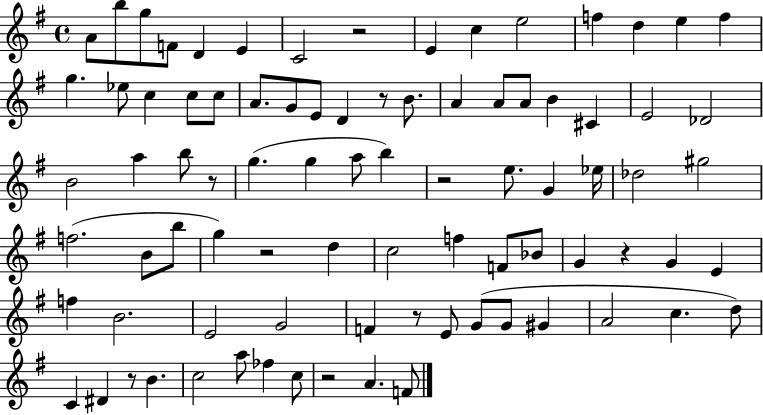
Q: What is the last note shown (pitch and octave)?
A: F4